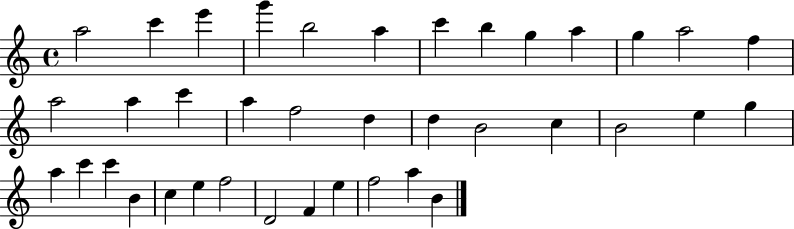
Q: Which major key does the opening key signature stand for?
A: C major